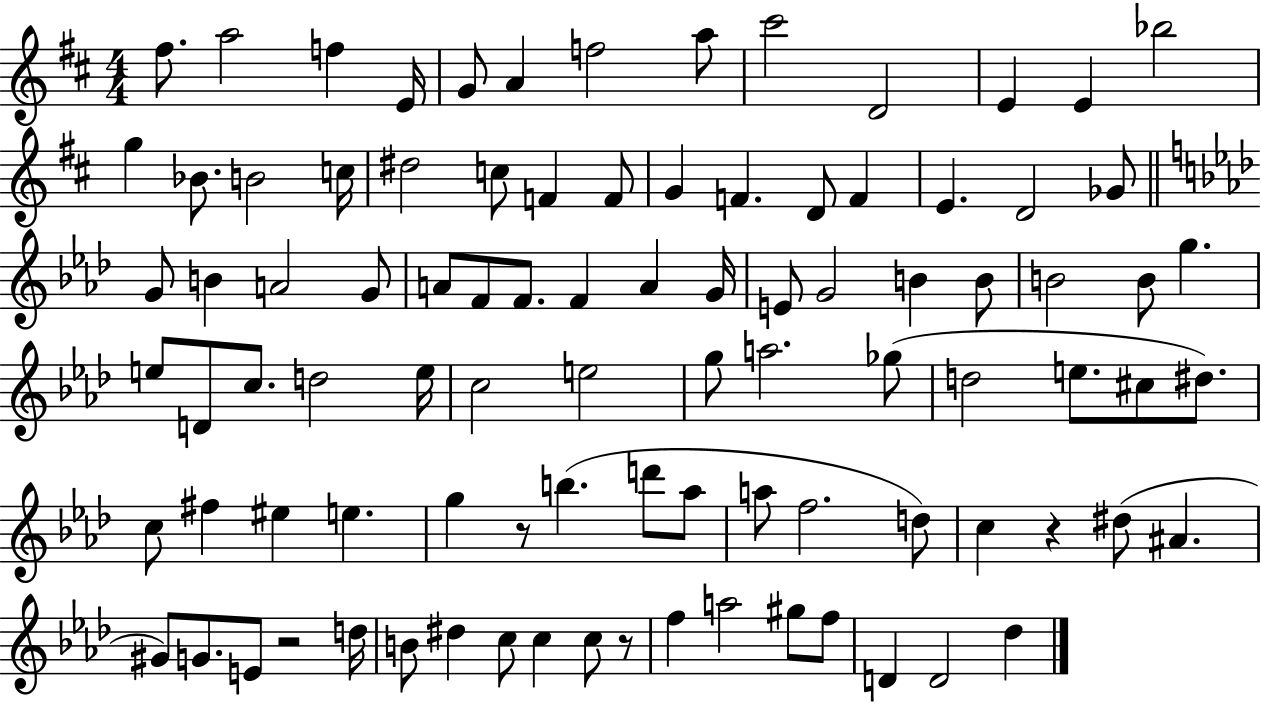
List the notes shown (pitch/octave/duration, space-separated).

F#5/e. A5/h F5/q E4/s G4/e A4/q F5/h A5/e C#6/h D4/h E4/q E4/q Bb5/h G5/q Bb4/e. B4/h C5/s D#5/h C5/e F4/q F4/e G4/q F4/q. D4/e F4/q E4/q. D4/h Gb4/e G4/e B4/q A4/h G4/e A4/e F4/e F4/e. F4/q A4/q G4/s E4/e G4/h B4/q B4/e B4/h B4/e G5/q. E5/e D4/e C5/e. D5/h E5/s C5/h E5/h G5/e A5/h. Gb5/e D5/h E5/e. C#5/e D#5/e. C5/e F#5/q E#5/q E5/q. G5/q R/e B5/q. D6/e Ab5/e A5/e F5/h. D5/e C5/q R/q D#5/e A#4/q. G#4/e G4/e. E4/e R/h D5/s B4/e D#5/q C5/e C5/q C5/e R/e F5/q A5/h G#5/e F5/e D4/q D4/h Db5/q